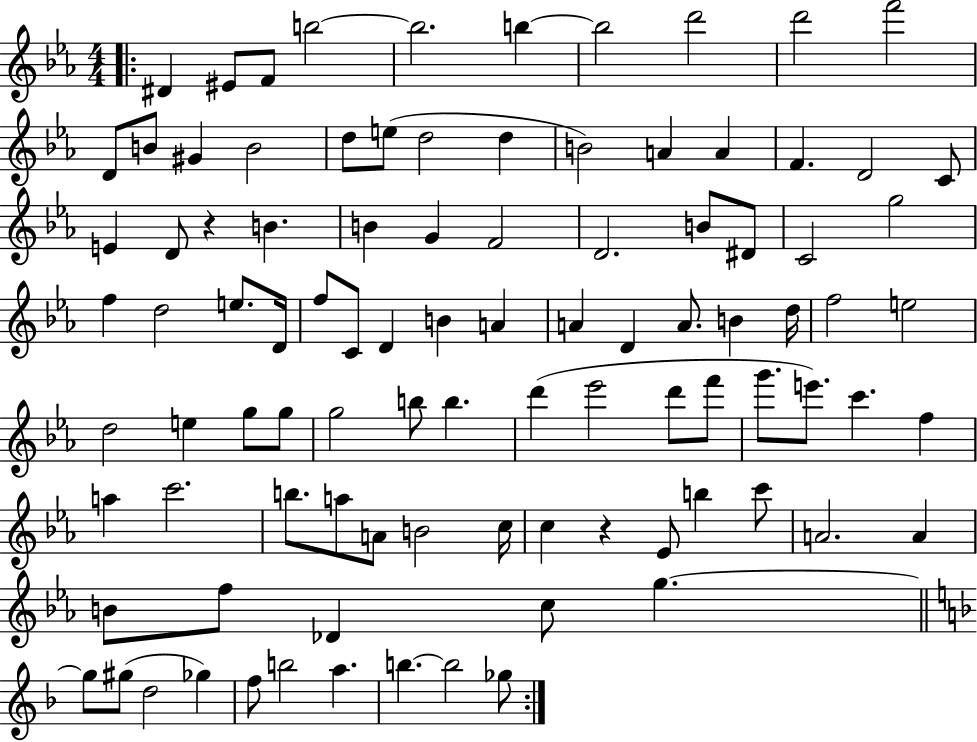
{
  \clef treble
  \numericTimeSignature
  \time 4/4
  \key ees \major
  \repeat volta 2 { \bar ".|:" dis'4 eis'8 f'8 b''2~ | b''2. b''4~ | b''2 d'''2 | d'''2 f'''2 | \break d'8 b'8 gis'4 b'2 | d''8 e''8( d''2 d''4 | b'2) a'4 a'4 | f'4. d'2 c'8 | \break e'4 d'8 r4 b'4. | b'4 g'4 f'2 | d'2. b'8 dis'8 | c'2 g''2 | \break f''4 d''2 e''8. d'16 | f''8 c'8 d'4 b'4 a'4 | a'4 d'4 a'8. b'4 d''16 | f''2 e''2 | \break d''2 e''4 g''8 g''8 | g''2 b''8 b''4. | d'''4( ees'''2 d'''8 f'''8 | g'''8. e'''8.) c'''4. f''4 | \break a''4 c'''2. | b''8. a''8 a'8 b'2 c''16 | c''4 r4 ees'8 b''4 c'''8 | a'2. a'4 | \break b'8 f''8 des'4 c''8 g''4.~ | \bar "||" \break \key f \major g''8 gis''8( d''2 ges''4) | f''8 b''2 a''4. | b''4.~ b''2 ges''8 | }
}